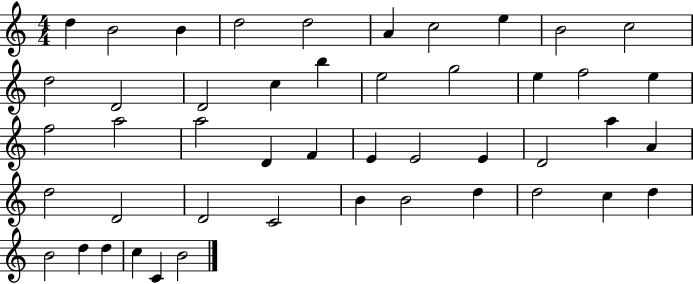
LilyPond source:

{
  \clef treble
  \numericTimeSignature
  \time 4/4
  \key c \major
  d''4 b'2 b'4 | d''2 d''2 | a'4 c''2 e''4 | b'2 c''2 | \break d''2 d'2 | d'2 c''4 b''4 | e''2 g''2 | e''4 f''2 e''4 | \break f''2 a''2 | a''2 d'4 f'4 | e'4 e'2 e'4 | d'2 a''4 a'4 | \break d''2 d'2 | d'2 c'2 | b'4 b'2 d''4 | d''2 c''4 d''4 | \break b'2 d''4 d''4 | c''4 c'4 b'2 | \bar "|."
}